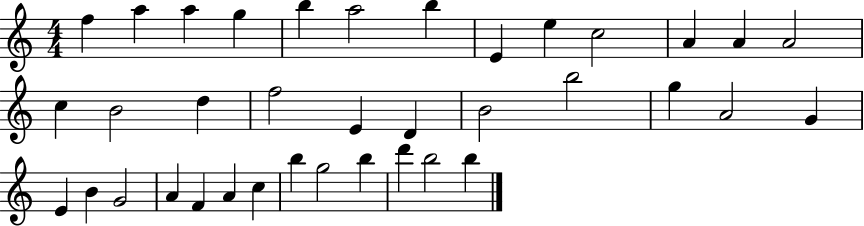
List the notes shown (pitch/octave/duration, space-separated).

F5/q A5/q A5/q G5/q B5/q A5/h B5/q E4/q E5/q C5/h A4/q A4/q A4/h C5/q B4/h D5/q F5/h E4/q D4/q B4/h B5/h G5/q A4/h G4/q E4/q B4/q G4/h A4/q F4/q A4/q C5/q B5/q G5/h B5/q D6/q B5/h B5/q